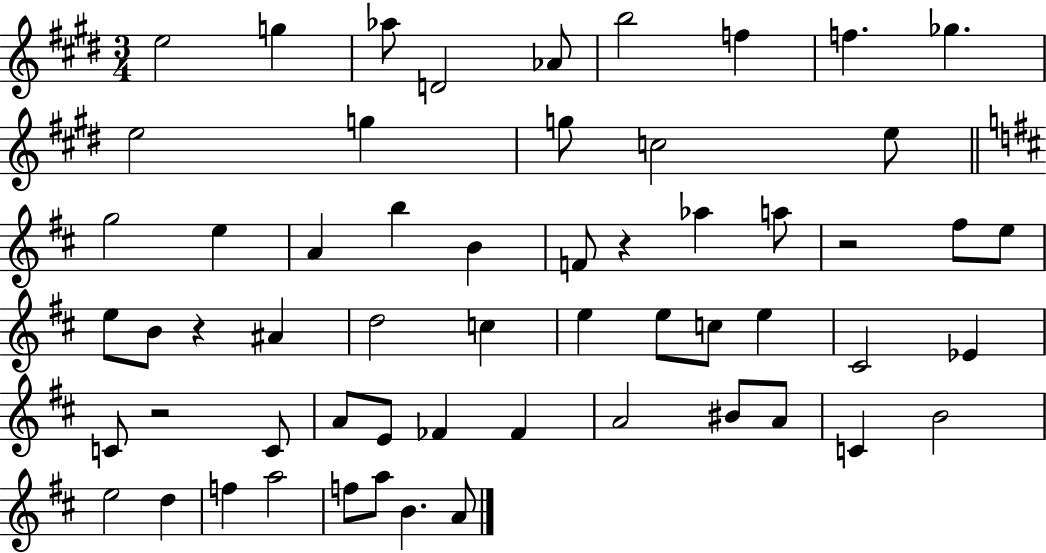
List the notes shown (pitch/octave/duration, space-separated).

E5/h G5/q Ab5/e D4/h Ab4/e B5/h F5/q F5/q. Gb5/q. E5/h G5/q G5/e C5/h E5/e G5/h E5/q A4/q B5/q B4/q F4/e R/q Ab5/q A5/e R/h F#5/e E5/e E5/e B4/e R/q A#4/q D5/h C5/q E5/q E5/e C5/e E5/q C#4/h Eb4/q C4/e R/h C4/e A4/e E4/e Fb4/q Fb4/q A4/h B#4/e A4/e C4/q B4/h E5/h D5/q F5/q A5/h F5/e A5/e B4/q. A4/e